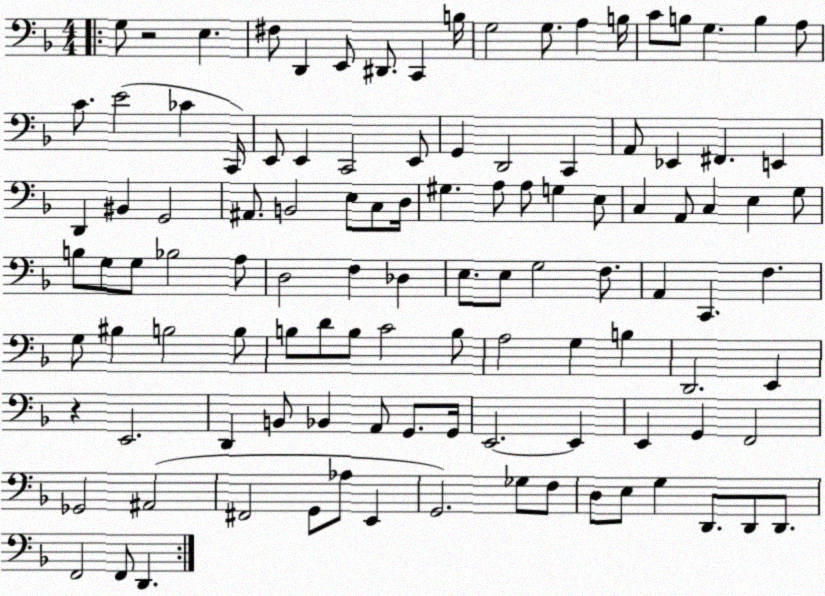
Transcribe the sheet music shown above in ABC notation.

X:1
T:
M:4/4
L:1/8
K:F clef=bass
|: G, z4 E,3 | ^F, D,,2 E,, ^D,,3/2 C,,2 =B,/2 | G,4 G,3/2 A,2 =B,/2 | C =B, G,3 =B,2 A, |
C3/2 (E4 _C2 =C,,/2) | E,, E,,2 C,,4 E,, | G,,2 D,,4 C,,2 | A,, _E,,2 ^F,,3 =E,,2 |
D,,2 ^B,,2 G,,4 | ^A,,3/2 =B,,4 E, C, D,/2 | ^G,3 A, A, =G,2 E, | C,2 A,, C,2 E,2 G, |
=B, G, G, _B,4 A, | D,4 F,2 _D,2 | E,3/2 E, G,4 F,3/2 | A,,2 C,,3 F,3 |
G, ^B,2 =B,4 =B, | =B, D =B, C4 =B, | A,4 G,2 =B,2 | D,,6 E,,2 |
z2 E,,6 | D,,2 =B,, _B,,2 A,, G,,3/2 G,,/2 | E,,6- E,,2 | E,,2 G,,2 F,,4 |
_G,,4 (^A,,4 | ^F,,4 G,, _A, E,,2 | G,,6) _G, F, | D, E, G,2 D,,3/2 D,, D,,3/2 |
F,,4 F,, D,,3 :|